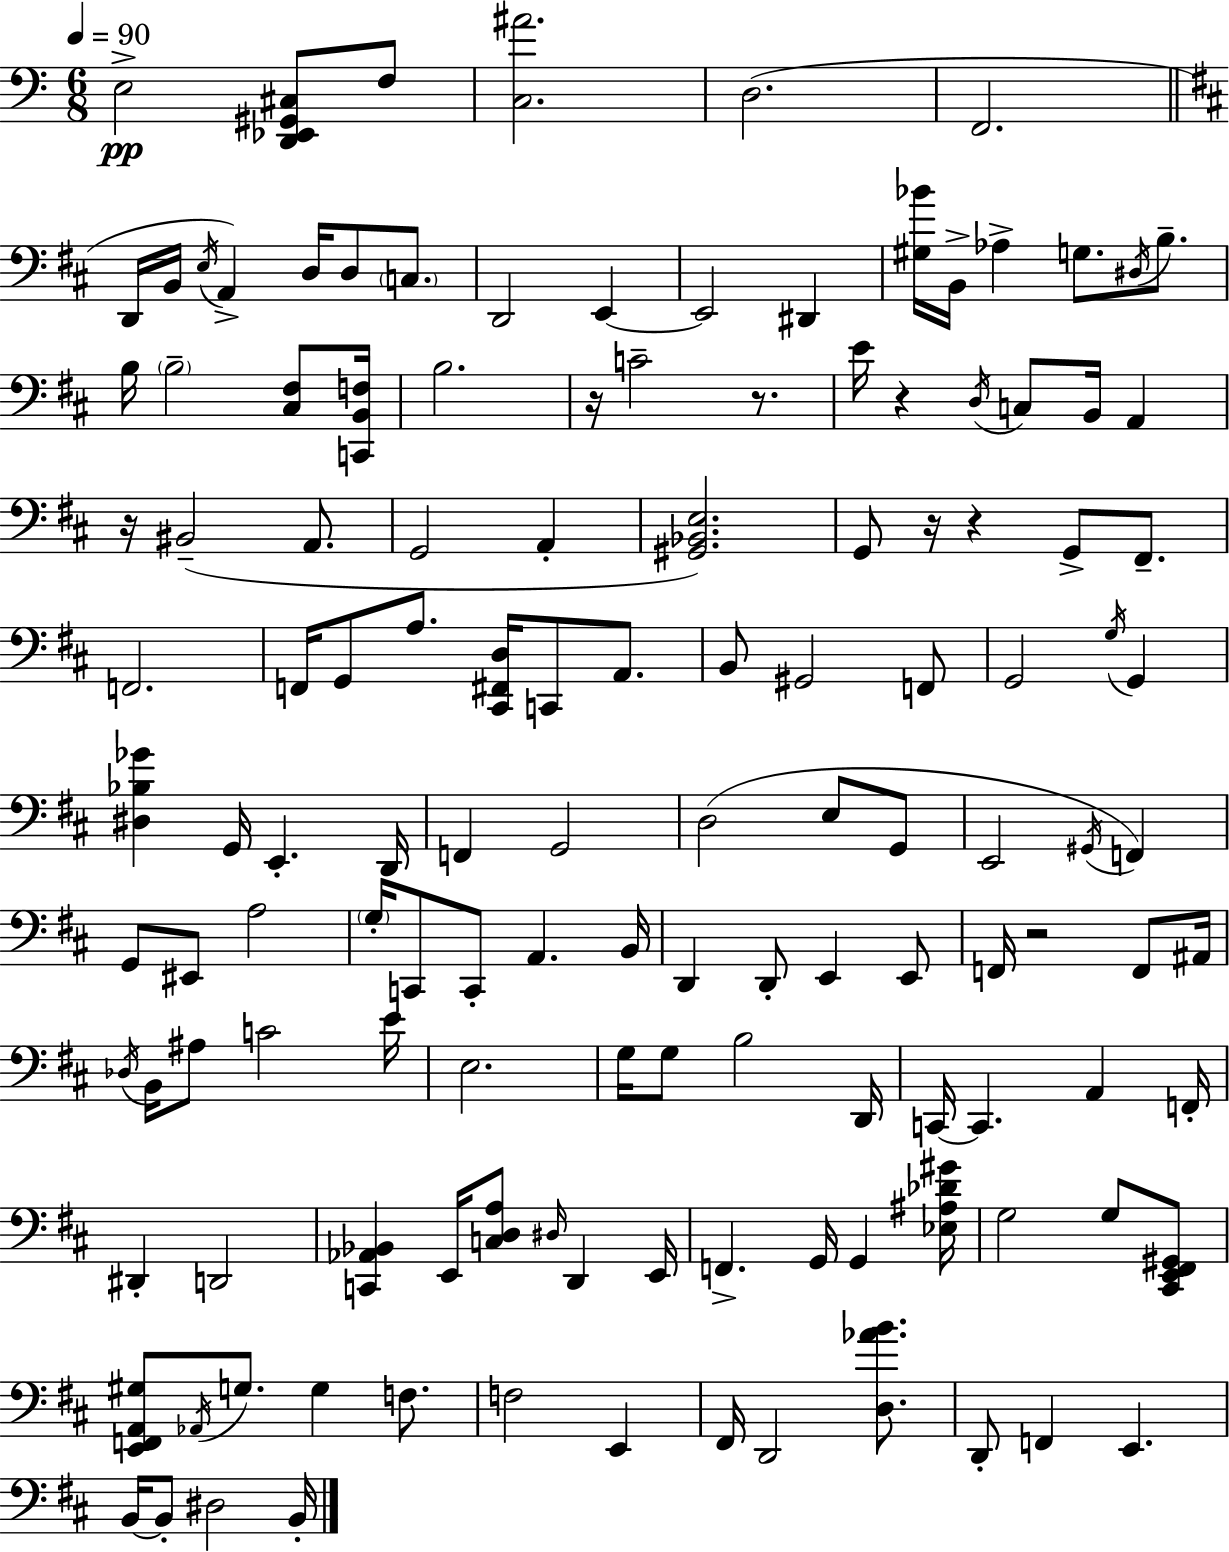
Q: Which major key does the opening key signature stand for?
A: C major